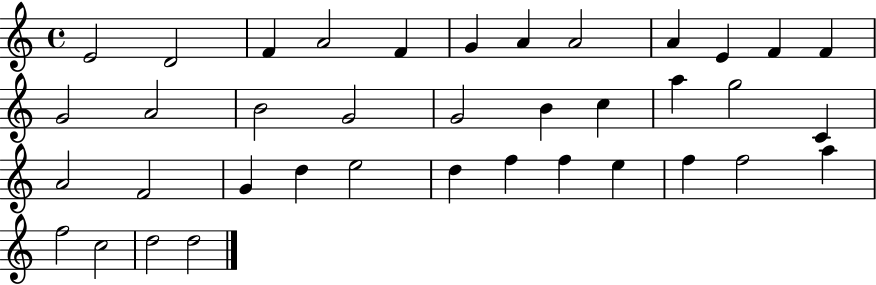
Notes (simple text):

E4/h D4/h F4/q A4/h F4/q G4/q A4/q A4/h A4/q E4/q F4/q F4/q G4/h A4/h B4/h G4/h G4/h B4/q C5/q A5/q G5/h C4/q A4/h F4/h G4/q D5/q E5/h D5/q F5/q F5/q E5/q F5/q F5/h A5/q F5/h C5/h D5/h D5/h